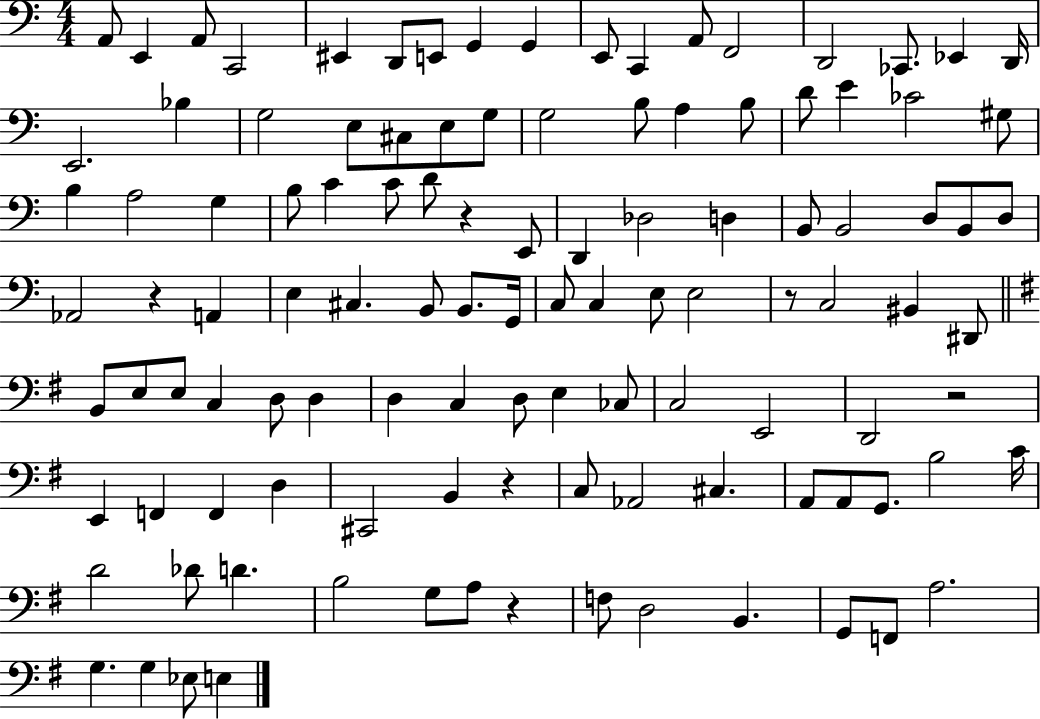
A2/e E2/q A2/e C2/h E#2/q D2/e E2/e G2/q G2/q E2/e C2/q A2/e F2/h D2/h Cb2/e. Eb2/q D2/s E2/h. Bb3/q G3/h E3/e C#3/e E3/e G3/e G3/h B3/e A3/q B3/e D4/e E4/q Cb4/h G#3/e B3/q A3/h G3/q B3/e C4/q C4/e D4/e R/q E2/e D2/q Db3/h D3/q B2/e B2/h D3/e B2/e D3/e Ab2/h R/q A2/q E3/q C#3/q. B2/e B2/e. G2/s C3/e C3/q E3/e E3/h R/e C3/h B#2/q D#2/e B2/e E3/e E3/e C3/q D3/e D3/q D3/q C3/q D3/e E3/q Cb3/e C3/h E2/h D2/h R/h E2/q F2/q F2/q D3/q C#2/h B2/q R/q C3/e Ab2/h C#3/q. A2/e A2/e G2/e. B3/h C4/s D4/h Db4/e D4/q. B3/h G3/e A3/e R/q F3/e D3/h B2/q. G2/e F2/e A3/h. G3/q. G3/q Eb3/e E3/q